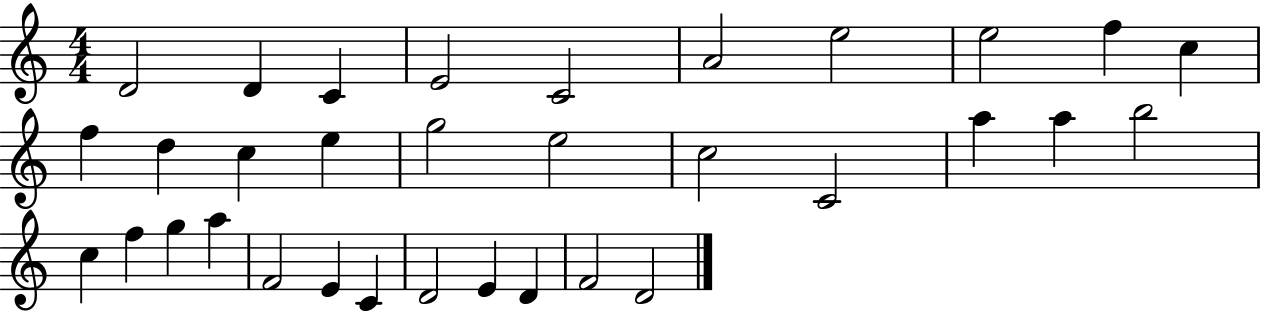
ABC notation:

X:1
T:
M:4/4
L:1/8
K:C
D4 D2 C2 | E4 C4 | A4 e4 | e4 f2 c2 |
f2 d2 c2 e2 | g4 e4 | c4 C4 | a2 a2 b4 |
c2 f2 g2 a2 | F4 E2 C2 | D4 E2 D2 | F4 D4 |]